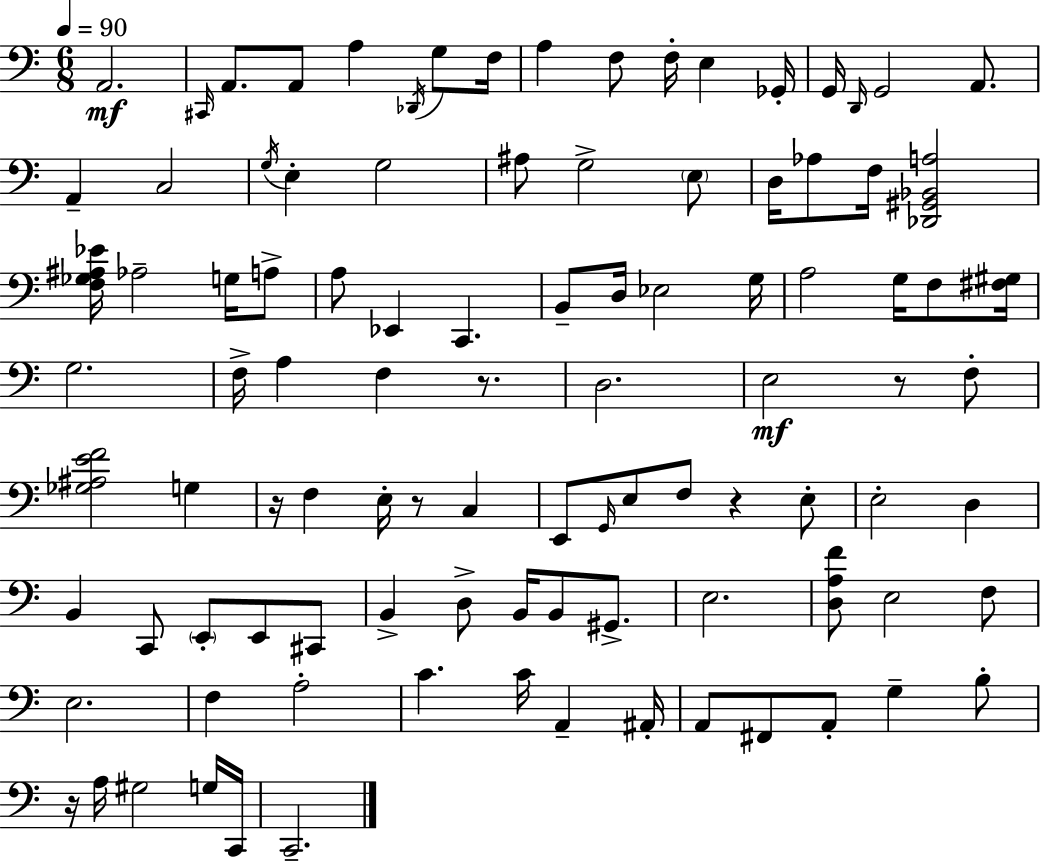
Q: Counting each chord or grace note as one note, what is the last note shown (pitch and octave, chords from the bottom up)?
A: C2